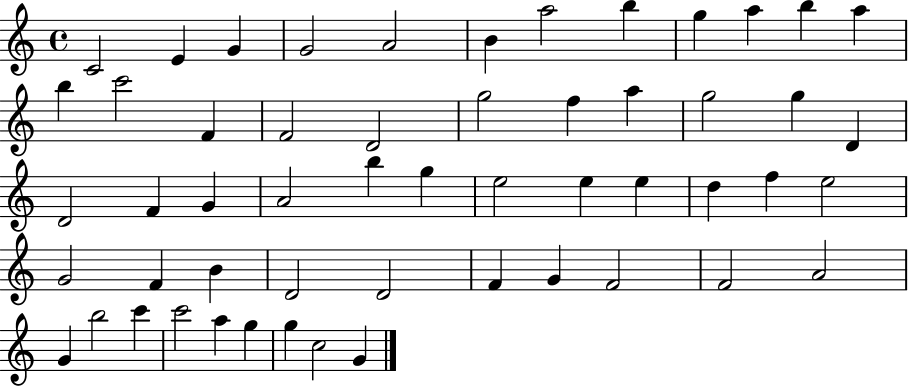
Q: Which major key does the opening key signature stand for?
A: C major